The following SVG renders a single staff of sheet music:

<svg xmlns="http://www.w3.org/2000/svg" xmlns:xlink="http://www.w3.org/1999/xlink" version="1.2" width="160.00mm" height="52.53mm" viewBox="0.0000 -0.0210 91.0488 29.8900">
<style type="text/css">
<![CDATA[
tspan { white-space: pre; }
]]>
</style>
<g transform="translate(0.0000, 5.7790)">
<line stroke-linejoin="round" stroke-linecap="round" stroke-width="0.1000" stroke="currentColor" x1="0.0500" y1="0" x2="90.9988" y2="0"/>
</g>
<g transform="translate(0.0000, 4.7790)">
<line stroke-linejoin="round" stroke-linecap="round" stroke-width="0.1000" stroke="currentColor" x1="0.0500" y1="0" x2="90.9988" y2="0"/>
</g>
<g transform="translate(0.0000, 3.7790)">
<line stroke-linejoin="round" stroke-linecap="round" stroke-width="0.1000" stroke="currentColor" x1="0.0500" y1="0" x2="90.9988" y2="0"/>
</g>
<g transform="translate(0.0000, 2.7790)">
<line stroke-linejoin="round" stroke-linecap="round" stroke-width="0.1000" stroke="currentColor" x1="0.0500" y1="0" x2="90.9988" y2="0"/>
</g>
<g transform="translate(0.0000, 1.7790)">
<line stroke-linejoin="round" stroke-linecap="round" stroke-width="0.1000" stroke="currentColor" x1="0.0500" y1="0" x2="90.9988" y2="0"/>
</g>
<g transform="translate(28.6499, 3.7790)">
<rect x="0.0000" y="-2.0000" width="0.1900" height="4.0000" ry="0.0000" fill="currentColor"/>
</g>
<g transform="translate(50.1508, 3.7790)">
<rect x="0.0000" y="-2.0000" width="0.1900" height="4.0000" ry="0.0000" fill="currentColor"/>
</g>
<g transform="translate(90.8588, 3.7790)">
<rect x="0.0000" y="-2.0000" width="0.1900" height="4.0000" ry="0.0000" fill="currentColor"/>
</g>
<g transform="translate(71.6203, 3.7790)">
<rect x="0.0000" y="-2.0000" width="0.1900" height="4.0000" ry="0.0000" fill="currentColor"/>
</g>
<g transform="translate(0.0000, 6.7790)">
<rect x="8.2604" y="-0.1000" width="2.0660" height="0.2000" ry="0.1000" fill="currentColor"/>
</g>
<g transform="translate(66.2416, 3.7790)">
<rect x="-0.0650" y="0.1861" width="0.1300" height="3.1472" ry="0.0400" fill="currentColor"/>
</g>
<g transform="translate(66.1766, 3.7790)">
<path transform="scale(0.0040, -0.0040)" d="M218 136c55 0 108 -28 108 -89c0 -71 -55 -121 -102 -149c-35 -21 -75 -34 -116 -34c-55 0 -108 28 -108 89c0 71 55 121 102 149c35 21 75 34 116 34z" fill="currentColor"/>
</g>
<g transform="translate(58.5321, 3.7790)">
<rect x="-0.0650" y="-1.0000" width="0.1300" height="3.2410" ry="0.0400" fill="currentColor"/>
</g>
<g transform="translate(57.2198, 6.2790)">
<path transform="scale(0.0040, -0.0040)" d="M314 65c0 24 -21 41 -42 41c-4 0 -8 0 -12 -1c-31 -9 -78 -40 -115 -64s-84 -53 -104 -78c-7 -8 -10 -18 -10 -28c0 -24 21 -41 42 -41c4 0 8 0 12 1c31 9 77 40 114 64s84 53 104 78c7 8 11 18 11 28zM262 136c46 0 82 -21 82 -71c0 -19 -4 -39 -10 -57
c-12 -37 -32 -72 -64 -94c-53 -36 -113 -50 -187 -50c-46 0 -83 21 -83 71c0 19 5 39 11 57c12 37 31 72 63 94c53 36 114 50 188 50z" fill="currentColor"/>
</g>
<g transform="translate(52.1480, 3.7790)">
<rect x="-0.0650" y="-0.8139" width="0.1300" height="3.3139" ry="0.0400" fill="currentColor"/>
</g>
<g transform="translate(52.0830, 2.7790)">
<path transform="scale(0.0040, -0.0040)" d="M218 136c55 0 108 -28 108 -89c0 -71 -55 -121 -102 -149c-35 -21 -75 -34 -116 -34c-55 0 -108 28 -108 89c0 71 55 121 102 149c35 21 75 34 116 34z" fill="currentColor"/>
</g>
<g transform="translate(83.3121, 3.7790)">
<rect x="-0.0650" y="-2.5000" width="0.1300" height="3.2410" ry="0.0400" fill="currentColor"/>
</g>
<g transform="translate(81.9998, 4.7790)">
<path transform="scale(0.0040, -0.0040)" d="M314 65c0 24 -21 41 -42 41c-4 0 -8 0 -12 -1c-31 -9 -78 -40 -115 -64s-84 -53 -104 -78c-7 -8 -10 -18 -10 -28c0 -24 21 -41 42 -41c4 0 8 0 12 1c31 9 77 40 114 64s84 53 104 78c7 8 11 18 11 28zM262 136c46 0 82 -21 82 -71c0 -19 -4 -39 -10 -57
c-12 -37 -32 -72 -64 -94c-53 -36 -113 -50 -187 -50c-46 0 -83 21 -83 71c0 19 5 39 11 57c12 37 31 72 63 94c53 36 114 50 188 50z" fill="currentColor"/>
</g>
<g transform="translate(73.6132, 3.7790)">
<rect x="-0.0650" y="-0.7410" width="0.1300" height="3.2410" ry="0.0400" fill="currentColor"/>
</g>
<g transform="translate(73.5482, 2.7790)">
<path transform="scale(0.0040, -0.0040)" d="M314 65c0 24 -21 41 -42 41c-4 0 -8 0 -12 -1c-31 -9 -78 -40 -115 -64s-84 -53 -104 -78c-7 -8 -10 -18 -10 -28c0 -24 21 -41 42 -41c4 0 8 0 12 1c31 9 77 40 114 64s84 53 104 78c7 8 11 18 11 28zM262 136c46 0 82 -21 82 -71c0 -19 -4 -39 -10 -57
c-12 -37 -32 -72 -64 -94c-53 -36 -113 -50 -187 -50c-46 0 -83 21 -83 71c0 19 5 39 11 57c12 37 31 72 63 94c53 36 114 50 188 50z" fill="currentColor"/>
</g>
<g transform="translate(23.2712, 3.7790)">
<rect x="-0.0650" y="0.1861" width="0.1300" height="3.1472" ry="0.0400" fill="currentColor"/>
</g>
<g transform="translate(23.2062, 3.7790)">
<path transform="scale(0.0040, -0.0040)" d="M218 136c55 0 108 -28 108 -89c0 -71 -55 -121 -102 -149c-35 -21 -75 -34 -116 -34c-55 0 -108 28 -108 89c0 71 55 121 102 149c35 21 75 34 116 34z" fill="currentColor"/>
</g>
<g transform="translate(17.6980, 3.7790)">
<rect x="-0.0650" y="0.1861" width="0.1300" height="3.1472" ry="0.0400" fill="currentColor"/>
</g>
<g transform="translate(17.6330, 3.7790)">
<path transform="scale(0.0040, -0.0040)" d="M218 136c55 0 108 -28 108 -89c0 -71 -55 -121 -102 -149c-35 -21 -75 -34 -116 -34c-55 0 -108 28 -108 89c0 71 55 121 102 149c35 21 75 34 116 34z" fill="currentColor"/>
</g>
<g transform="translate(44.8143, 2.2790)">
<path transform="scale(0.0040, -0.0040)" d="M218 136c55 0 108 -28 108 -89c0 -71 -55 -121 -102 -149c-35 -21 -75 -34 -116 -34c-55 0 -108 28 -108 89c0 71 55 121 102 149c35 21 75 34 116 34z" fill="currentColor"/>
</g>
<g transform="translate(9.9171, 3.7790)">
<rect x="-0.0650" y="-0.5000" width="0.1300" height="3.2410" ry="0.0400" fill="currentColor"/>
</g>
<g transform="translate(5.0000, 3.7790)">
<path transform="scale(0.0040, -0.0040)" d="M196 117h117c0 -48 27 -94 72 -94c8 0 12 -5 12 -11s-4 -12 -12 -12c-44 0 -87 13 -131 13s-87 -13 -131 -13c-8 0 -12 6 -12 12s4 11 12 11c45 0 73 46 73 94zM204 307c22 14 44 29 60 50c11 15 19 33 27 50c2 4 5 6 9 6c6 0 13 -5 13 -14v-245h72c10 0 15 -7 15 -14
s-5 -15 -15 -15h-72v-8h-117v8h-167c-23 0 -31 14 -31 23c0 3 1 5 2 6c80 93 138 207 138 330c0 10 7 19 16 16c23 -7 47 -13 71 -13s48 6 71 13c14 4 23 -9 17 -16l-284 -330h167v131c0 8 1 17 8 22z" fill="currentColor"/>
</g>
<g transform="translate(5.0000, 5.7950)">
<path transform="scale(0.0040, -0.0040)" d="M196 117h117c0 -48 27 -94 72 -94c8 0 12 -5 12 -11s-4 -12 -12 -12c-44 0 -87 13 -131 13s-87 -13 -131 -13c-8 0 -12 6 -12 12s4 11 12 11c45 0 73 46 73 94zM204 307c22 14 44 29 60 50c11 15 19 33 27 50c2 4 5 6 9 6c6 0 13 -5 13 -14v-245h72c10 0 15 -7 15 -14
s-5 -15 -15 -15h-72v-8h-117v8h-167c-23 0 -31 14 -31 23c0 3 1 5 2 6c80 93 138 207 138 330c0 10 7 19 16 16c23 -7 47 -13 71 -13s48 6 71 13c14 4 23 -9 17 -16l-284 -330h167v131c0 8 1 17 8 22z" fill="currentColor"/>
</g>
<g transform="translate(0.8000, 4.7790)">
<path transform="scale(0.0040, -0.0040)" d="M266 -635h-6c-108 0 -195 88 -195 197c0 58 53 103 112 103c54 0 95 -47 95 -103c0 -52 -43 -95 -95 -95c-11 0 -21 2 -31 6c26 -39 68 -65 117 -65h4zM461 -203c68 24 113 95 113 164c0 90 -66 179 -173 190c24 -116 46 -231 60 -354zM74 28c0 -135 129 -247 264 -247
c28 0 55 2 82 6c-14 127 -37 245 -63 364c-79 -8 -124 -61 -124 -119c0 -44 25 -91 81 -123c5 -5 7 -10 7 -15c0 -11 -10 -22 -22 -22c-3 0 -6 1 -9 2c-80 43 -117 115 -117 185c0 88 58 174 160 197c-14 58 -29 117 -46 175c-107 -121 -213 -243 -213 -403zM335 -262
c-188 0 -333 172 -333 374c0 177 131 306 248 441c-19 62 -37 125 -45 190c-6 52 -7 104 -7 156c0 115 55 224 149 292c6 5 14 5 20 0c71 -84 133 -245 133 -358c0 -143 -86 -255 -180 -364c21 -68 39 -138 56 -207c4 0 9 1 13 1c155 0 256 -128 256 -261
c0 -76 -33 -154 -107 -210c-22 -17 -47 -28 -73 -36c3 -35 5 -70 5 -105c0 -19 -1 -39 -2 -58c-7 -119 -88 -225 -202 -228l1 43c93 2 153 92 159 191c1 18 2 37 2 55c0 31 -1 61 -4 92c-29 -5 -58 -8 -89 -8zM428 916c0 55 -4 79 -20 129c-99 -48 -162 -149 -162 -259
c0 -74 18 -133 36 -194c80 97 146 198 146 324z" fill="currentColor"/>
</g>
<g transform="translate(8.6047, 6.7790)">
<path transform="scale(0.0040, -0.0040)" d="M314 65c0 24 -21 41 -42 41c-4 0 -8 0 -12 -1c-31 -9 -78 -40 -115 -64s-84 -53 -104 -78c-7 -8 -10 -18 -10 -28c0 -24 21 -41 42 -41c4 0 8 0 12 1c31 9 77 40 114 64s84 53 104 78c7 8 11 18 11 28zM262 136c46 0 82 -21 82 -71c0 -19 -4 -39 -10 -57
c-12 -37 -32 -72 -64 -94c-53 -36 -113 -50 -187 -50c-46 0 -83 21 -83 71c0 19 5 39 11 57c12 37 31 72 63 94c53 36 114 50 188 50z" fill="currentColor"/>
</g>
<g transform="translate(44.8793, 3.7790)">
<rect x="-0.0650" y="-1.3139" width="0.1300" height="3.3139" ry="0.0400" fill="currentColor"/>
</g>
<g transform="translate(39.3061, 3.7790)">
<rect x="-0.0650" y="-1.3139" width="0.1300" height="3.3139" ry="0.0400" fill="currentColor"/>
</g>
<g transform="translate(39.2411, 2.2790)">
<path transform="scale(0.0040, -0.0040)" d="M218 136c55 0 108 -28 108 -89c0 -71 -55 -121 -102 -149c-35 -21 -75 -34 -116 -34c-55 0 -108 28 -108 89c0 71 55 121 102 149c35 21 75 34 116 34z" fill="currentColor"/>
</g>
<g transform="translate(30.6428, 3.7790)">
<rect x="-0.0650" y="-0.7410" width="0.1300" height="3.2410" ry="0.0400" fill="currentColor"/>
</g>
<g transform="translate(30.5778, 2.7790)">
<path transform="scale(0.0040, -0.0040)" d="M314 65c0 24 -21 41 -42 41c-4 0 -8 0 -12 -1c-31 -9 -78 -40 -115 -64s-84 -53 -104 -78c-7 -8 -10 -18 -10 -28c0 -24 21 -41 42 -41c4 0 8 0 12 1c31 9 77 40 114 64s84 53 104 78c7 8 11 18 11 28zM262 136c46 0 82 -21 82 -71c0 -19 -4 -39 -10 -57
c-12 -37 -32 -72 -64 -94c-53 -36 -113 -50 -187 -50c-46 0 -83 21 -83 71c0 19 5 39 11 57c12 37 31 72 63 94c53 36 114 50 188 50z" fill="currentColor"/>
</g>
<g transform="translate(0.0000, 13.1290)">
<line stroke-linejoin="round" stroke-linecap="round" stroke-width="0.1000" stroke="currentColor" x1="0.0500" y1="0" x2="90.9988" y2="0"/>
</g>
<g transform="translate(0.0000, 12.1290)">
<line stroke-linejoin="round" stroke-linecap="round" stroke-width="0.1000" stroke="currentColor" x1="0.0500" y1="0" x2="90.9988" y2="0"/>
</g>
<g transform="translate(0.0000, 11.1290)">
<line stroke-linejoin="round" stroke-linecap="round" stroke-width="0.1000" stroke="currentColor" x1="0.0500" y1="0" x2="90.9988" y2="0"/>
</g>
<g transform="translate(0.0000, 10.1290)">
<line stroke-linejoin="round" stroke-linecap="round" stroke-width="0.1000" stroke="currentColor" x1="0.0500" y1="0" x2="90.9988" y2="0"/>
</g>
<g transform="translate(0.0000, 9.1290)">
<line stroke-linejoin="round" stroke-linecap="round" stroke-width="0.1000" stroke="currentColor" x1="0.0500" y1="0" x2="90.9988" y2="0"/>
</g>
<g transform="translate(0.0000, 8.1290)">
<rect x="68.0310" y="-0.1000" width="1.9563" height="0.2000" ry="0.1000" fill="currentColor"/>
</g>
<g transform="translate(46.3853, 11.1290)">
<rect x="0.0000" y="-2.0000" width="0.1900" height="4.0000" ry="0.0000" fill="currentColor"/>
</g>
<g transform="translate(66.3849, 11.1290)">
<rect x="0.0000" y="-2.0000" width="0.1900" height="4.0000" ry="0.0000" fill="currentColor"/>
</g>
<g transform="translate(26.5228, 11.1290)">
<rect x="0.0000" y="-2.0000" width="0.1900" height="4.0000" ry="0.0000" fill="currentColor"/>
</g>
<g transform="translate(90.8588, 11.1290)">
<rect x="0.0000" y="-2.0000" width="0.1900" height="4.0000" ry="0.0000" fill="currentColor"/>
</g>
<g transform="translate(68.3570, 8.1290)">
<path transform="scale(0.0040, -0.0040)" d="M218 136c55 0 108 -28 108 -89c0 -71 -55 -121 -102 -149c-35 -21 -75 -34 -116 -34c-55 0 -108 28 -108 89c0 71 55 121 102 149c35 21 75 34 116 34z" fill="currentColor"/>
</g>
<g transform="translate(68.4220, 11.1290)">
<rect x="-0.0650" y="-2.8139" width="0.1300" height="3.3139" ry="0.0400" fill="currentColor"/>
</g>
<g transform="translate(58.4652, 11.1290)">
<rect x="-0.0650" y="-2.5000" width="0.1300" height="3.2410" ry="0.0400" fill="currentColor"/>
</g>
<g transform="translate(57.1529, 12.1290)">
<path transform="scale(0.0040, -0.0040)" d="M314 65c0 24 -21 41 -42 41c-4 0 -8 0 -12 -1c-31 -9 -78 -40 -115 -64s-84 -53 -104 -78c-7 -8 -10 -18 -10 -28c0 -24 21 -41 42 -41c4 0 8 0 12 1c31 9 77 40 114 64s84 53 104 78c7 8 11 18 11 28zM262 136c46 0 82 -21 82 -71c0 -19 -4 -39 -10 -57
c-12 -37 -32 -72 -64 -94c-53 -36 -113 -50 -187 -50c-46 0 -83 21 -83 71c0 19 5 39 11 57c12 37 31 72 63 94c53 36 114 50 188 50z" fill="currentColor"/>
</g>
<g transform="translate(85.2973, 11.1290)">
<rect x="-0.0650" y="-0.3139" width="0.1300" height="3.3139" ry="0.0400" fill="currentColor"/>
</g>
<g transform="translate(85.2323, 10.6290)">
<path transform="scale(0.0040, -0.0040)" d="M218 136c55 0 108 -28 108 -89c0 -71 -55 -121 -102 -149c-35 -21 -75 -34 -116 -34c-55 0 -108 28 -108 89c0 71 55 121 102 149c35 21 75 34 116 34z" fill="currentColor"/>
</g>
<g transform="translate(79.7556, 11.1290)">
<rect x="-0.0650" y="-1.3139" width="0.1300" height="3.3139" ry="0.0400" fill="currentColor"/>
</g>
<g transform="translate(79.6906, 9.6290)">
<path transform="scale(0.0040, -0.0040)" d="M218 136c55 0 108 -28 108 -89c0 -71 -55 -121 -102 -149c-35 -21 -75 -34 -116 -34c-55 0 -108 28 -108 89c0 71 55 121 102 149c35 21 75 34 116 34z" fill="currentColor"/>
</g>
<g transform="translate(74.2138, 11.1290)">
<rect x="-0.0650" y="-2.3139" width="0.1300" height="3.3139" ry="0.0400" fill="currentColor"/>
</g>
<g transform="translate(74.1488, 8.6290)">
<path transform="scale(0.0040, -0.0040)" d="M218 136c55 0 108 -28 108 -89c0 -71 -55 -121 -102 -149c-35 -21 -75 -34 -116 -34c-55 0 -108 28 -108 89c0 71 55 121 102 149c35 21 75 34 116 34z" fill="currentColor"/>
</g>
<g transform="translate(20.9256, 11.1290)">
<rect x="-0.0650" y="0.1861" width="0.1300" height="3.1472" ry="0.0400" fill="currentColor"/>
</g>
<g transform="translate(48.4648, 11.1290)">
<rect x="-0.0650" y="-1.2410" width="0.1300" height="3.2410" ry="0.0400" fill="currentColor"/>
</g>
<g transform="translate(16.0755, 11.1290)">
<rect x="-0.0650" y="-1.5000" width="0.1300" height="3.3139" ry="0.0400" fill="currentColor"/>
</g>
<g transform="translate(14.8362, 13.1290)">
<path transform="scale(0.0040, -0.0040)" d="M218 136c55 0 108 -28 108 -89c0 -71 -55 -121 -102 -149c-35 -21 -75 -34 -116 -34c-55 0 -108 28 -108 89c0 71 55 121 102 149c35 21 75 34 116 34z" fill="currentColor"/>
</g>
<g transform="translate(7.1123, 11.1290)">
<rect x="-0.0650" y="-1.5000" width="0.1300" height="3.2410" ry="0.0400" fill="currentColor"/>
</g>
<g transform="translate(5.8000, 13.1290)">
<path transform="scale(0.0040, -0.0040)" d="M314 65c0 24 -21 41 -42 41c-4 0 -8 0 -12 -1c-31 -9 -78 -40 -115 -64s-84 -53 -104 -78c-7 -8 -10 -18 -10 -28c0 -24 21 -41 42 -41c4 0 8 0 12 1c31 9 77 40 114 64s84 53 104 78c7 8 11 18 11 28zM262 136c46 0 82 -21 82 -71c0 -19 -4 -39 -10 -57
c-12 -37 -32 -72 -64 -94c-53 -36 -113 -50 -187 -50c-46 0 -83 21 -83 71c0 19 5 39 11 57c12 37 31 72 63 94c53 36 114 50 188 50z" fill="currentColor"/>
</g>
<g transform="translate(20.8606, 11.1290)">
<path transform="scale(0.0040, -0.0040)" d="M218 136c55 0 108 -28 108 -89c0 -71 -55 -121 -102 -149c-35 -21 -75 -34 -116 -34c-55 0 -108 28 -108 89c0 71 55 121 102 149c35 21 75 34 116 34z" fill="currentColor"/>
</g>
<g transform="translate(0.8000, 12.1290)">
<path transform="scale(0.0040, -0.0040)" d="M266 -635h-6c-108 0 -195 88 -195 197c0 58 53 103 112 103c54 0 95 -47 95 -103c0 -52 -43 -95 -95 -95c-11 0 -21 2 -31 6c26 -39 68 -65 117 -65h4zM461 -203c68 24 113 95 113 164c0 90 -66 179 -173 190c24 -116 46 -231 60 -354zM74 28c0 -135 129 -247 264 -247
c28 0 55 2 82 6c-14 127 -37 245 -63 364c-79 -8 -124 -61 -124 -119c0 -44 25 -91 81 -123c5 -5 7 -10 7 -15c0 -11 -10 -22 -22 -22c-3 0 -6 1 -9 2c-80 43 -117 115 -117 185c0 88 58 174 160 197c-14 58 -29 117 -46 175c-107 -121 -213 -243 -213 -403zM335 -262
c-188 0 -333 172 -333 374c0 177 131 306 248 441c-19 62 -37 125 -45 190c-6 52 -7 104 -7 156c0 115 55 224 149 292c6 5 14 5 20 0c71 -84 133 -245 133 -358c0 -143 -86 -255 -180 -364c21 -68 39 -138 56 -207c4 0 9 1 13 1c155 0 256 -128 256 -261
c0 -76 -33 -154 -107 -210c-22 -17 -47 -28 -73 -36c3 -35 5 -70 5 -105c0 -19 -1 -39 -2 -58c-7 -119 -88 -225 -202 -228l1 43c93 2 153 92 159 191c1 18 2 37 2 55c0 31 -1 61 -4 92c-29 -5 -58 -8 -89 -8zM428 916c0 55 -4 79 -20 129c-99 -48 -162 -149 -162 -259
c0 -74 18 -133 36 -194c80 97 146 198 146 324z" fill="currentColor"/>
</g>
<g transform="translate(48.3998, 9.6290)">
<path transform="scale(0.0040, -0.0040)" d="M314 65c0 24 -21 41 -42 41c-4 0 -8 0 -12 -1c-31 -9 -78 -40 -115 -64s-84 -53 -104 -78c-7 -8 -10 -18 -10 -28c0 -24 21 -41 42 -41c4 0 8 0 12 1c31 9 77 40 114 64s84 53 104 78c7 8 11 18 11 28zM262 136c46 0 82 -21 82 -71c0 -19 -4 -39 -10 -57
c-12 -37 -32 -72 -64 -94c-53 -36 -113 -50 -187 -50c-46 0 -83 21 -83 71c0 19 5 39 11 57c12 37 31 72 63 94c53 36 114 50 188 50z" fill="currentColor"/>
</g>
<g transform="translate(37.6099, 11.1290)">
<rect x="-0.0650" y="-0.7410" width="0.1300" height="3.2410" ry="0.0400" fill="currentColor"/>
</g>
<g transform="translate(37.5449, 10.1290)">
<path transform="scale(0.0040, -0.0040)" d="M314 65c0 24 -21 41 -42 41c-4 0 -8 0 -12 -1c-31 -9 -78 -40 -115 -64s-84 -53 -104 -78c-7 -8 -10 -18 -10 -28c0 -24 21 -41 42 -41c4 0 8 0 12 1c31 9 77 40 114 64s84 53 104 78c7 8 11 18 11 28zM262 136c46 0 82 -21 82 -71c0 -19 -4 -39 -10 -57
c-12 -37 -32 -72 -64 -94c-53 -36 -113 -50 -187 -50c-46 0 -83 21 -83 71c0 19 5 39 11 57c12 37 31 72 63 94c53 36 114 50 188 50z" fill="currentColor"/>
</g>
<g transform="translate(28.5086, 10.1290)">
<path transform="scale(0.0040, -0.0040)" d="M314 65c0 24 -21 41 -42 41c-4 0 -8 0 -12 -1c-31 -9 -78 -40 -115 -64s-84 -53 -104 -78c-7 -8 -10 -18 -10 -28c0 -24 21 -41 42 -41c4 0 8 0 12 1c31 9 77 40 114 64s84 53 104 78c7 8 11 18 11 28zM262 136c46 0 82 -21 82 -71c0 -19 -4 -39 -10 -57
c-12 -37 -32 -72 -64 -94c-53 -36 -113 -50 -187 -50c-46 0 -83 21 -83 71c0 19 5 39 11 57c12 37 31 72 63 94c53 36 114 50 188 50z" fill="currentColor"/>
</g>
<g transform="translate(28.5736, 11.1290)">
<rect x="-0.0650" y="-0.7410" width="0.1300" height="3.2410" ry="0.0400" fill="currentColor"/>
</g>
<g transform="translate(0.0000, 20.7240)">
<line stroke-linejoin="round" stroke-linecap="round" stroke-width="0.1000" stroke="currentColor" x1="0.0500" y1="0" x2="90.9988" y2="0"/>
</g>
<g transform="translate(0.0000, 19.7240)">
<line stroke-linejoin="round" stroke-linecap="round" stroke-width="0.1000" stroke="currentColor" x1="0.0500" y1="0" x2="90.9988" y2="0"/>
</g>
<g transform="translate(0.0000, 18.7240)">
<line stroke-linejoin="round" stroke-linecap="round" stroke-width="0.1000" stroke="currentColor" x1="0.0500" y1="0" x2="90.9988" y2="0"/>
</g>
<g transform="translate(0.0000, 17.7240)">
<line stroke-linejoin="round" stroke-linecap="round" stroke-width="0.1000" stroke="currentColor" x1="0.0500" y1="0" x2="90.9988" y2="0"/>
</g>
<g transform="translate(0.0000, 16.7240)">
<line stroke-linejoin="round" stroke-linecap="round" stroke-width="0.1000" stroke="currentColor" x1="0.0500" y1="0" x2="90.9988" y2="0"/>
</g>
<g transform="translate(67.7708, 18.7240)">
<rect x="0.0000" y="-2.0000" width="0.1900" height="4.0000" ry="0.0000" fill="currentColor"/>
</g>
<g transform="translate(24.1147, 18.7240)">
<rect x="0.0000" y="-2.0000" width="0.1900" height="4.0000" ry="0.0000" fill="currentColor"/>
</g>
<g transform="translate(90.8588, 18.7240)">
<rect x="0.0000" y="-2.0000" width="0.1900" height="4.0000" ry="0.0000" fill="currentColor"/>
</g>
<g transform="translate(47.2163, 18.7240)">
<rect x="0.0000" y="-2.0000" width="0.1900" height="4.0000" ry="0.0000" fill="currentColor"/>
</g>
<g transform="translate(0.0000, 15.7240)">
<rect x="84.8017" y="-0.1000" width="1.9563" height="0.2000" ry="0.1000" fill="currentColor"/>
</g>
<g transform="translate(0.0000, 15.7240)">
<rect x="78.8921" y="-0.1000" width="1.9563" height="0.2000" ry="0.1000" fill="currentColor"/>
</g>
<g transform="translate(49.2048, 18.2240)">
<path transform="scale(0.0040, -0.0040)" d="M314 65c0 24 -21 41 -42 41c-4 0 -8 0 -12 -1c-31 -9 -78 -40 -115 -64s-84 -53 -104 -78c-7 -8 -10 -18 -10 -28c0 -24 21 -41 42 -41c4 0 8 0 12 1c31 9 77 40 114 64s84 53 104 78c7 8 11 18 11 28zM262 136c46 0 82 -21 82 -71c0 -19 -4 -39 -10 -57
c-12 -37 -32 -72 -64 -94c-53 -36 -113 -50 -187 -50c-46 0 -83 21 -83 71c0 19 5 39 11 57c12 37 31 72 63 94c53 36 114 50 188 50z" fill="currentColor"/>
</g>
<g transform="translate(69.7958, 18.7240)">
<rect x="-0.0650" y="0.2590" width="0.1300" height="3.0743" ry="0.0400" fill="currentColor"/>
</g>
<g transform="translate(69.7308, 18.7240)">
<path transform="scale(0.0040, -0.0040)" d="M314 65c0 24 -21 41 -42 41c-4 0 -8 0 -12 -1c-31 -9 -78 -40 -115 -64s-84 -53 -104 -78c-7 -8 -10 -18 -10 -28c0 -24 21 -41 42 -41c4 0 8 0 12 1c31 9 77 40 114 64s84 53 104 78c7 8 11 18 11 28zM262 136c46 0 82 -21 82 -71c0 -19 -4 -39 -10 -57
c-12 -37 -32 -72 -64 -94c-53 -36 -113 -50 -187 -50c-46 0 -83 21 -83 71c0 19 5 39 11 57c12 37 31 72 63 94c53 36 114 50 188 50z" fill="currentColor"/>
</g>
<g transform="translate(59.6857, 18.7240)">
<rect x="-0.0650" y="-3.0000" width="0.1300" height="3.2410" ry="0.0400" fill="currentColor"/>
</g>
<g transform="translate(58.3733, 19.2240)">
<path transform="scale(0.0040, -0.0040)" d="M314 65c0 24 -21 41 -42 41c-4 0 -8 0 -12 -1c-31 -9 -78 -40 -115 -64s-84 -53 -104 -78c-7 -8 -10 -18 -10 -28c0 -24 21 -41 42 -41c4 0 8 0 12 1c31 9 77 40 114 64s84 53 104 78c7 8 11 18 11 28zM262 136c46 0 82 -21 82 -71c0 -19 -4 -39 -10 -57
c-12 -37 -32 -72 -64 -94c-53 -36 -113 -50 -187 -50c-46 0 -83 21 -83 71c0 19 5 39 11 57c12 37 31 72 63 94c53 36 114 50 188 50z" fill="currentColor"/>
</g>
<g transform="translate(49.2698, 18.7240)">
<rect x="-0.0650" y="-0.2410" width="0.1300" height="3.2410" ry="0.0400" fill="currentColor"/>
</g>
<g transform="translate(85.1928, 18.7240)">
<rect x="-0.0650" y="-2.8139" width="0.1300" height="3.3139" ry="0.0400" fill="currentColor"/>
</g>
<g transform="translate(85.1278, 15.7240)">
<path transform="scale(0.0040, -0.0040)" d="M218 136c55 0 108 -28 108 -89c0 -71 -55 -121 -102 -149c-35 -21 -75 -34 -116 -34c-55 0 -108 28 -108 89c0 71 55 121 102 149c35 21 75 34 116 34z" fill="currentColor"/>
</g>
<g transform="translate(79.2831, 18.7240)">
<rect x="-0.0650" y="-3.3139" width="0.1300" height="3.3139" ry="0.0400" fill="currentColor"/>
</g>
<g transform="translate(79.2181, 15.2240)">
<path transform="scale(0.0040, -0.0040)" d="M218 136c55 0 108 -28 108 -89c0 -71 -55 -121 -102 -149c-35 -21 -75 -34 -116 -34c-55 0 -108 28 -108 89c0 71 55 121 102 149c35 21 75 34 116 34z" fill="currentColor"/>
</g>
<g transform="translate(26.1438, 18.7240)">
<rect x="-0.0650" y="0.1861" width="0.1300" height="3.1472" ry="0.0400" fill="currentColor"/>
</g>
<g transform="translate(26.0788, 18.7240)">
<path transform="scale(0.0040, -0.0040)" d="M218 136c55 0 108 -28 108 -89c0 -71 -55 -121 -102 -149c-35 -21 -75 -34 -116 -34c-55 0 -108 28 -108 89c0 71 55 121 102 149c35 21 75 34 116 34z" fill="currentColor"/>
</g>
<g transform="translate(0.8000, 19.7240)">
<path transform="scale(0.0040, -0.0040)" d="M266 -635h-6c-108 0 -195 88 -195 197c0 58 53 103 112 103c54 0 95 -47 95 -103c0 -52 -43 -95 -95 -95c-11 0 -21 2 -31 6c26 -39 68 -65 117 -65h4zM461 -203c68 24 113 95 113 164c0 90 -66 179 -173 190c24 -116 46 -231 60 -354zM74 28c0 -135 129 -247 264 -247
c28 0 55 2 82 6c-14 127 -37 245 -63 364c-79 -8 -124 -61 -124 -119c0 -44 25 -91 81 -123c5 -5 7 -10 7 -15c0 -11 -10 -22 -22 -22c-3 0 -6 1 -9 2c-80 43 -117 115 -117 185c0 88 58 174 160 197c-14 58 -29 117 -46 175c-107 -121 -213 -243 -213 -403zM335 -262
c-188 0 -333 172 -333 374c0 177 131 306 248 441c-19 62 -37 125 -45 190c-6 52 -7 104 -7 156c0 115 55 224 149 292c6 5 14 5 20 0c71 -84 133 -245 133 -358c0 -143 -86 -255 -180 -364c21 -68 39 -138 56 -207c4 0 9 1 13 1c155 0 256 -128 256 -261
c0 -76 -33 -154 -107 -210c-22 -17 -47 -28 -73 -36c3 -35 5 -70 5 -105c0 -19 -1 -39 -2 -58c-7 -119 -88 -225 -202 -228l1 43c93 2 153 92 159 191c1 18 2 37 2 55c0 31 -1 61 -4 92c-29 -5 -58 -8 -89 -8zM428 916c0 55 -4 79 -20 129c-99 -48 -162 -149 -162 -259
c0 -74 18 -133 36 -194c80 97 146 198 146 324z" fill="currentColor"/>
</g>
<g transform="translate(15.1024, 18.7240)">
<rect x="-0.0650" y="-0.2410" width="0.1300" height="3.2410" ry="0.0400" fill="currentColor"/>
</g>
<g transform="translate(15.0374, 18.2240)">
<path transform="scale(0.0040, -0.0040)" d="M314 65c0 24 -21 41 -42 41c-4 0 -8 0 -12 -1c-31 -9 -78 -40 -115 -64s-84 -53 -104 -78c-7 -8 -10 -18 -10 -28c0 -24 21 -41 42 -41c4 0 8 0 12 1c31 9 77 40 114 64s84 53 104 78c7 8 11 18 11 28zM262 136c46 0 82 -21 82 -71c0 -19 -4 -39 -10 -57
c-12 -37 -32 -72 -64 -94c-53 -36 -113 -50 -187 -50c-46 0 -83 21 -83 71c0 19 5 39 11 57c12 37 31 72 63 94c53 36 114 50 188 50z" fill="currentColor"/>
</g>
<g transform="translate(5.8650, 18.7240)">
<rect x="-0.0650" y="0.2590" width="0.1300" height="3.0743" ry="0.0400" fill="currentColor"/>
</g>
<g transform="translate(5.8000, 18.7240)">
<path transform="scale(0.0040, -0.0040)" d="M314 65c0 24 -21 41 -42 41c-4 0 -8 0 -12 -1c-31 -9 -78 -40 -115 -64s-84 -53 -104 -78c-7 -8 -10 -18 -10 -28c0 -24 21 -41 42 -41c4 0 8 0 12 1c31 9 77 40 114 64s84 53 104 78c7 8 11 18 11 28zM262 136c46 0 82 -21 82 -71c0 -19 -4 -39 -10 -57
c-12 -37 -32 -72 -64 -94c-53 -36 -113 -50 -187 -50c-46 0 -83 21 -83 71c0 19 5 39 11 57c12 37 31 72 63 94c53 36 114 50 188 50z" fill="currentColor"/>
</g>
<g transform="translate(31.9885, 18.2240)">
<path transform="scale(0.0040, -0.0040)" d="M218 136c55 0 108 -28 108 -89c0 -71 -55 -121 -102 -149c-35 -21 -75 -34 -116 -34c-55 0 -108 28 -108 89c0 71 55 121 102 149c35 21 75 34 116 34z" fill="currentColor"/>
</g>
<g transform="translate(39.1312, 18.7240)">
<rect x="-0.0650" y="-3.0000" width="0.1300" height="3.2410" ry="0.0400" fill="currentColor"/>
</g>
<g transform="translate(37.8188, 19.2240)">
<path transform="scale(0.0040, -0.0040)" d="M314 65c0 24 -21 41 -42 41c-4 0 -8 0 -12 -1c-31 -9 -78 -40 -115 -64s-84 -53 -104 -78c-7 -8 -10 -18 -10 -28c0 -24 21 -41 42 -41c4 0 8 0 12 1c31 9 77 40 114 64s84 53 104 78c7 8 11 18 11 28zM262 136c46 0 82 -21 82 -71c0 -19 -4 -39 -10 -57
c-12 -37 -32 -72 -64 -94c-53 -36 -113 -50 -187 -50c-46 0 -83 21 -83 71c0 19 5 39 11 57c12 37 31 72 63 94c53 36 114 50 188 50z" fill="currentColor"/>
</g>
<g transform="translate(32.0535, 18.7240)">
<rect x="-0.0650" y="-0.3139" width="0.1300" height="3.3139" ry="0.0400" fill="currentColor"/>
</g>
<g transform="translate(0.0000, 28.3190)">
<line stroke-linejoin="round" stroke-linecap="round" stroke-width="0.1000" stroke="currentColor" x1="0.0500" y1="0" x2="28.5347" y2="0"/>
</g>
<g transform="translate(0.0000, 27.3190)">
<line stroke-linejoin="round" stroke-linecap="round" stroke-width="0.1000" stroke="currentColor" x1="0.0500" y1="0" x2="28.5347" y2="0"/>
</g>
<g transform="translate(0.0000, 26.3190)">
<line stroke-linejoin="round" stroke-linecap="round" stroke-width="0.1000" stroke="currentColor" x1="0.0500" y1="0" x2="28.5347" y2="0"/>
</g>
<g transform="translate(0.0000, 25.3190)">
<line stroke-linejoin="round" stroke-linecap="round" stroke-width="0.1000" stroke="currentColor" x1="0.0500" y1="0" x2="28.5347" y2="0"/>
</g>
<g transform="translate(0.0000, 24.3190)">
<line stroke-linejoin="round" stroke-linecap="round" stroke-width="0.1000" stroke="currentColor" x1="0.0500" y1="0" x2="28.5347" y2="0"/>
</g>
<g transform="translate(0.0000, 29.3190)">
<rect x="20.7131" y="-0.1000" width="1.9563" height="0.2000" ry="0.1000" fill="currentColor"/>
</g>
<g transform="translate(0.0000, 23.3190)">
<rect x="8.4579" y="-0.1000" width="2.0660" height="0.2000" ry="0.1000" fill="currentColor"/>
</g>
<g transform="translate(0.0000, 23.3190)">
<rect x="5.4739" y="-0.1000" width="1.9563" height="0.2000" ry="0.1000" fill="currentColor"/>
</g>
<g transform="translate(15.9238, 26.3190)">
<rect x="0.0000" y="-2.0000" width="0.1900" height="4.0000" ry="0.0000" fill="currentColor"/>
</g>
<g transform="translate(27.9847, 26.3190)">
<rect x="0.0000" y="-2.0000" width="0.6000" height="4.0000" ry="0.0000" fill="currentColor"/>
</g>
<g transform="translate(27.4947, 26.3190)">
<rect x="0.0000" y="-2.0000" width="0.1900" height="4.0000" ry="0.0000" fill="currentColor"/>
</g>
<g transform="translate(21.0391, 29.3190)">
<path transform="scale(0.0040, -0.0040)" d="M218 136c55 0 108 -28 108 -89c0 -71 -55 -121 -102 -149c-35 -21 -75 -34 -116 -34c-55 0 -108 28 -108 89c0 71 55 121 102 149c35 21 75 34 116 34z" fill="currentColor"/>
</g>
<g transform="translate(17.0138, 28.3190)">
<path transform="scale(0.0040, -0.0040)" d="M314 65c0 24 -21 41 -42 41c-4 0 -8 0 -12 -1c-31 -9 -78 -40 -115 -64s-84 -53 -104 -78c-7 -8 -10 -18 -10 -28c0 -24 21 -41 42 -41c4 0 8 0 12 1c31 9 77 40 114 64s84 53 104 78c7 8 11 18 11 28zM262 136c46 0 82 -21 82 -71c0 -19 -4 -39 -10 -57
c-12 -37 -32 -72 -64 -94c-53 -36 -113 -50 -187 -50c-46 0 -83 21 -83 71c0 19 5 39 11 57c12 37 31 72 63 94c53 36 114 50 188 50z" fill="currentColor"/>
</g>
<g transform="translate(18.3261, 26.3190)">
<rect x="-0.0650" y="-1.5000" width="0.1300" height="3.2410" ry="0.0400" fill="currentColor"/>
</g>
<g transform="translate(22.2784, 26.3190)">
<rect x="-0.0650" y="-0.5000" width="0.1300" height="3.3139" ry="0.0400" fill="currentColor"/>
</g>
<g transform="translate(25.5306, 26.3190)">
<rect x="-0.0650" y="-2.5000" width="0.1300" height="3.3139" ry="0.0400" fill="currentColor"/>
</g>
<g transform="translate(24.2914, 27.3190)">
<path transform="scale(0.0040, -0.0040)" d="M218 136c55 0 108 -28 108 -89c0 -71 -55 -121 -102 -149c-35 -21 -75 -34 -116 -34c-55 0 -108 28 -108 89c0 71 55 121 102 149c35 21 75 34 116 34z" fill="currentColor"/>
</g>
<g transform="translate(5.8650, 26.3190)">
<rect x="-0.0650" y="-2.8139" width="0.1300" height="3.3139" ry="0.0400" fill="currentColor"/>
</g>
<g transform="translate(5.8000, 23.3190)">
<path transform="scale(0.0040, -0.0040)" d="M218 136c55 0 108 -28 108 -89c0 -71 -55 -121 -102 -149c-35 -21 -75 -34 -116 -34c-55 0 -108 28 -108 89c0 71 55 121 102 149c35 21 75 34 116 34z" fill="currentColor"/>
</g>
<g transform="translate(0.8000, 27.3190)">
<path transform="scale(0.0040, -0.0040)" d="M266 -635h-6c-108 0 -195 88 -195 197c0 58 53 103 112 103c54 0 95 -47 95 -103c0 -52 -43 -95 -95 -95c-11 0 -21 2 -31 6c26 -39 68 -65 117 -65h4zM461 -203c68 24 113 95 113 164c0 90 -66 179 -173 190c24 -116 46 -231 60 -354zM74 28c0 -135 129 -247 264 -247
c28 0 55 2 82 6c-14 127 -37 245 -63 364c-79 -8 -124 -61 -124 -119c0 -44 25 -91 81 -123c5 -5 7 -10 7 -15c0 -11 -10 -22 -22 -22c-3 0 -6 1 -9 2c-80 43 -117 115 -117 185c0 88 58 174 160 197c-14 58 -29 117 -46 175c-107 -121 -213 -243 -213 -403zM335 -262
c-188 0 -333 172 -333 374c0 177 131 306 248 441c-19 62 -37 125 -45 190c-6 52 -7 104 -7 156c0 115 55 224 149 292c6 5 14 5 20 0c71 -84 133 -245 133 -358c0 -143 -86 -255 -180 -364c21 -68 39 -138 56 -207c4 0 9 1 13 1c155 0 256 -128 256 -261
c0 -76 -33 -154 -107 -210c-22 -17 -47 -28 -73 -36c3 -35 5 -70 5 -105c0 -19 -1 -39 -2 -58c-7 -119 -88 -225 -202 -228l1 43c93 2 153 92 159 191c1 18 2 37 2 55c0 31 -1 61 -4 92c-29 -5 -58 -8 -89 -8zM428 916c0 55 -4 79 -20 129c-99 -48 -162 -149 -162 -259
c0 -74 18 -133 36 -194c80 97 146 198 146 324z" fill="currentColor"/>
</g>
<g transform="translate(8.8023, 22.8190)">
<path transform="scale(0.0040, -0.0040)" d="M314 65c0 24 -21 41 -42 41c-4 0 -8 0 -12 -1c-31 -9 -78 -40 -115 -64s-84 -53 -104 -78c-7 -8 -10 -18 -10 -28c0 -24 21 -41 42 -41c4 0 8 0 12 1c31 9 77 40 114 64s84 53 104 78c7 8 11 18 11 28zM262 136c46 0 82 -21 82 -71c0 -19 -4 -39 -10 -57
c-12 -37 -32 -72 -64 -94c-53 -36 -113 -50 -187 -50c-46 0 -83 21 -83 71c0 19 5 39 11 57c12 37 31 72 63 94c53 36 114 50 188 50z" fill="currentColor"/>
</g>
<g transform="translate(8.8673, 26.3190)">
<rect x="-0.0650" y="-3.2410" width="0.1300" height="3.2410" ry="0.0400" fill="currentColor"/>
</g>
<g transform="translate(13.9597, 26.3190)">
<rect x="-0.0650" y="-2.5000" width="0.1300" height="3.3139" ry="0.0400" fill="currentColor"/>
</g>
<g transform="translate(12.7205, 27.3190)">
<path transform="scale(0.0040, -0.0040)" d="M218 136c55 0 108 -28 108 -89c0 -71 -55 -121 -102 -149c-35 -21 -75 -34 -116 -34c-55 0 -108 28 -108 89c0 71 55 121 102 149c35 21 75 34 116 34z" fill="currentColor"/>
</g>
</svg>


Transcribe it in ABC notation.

X:1
T:
M:4/4
L:1/8
K:C
C4 B2 B2 | d4 e2 e2 | d2 D4 B2 | d4 G4 |
E4 E2 B2 | d4 d4 | e4 G4 | a2 g2 e2 c2 |
B4 c4 | B2 c2 A4 | c4 A4 | B4 b2 a2 |
a2 b4 G2 | E4 C2 G2 |]